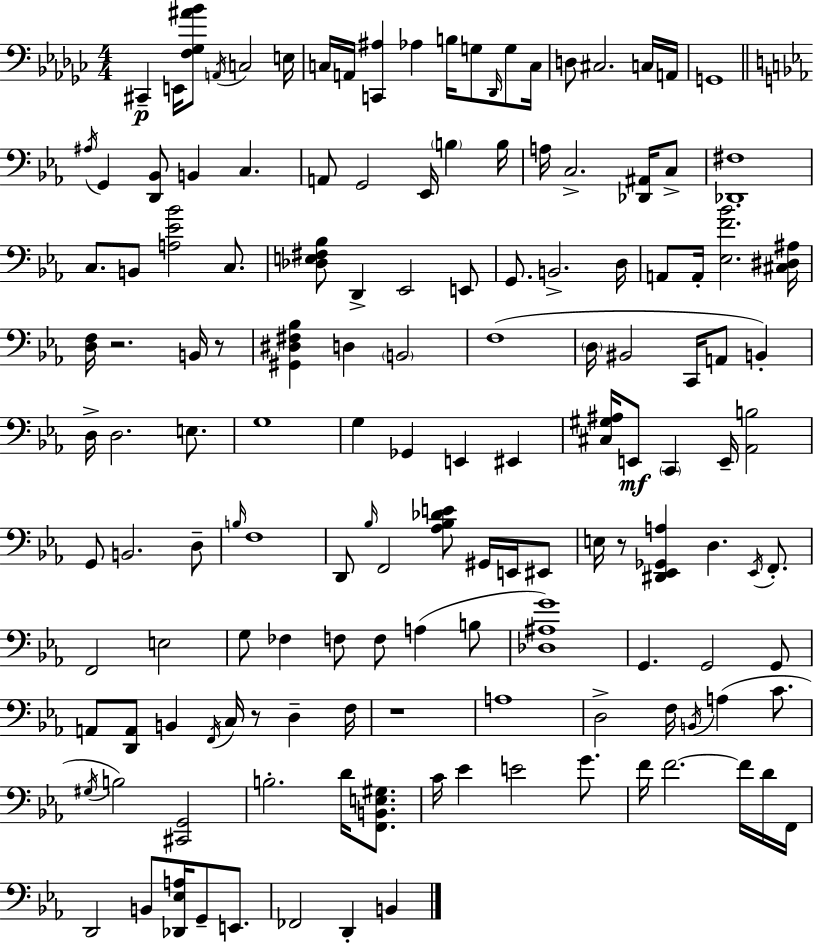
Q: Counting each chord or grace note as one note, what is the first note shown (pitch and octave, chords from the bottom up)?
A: C#2